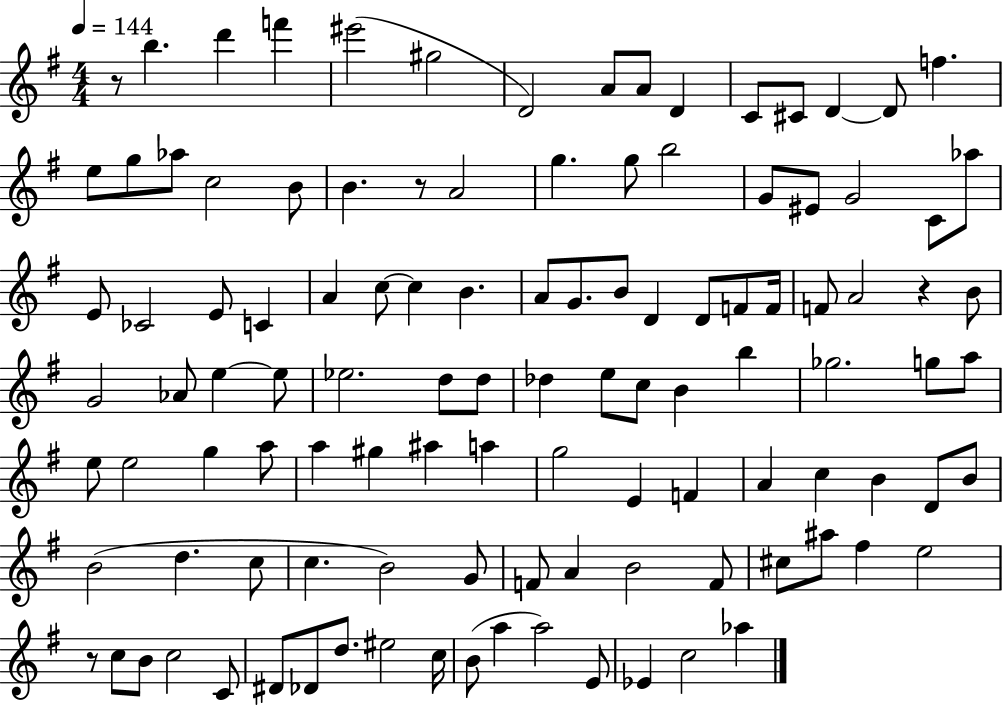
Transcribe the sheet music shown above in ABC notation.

X:1
T:
M:4/4
L:1/8
Q:1/4=144
K:G
z b3 d'2 =f'2 | (^e'4 ^g4 | D4) A A D2 | C ^C D2- D =f3 |
e g _a c4 B | B3 z A4 | g3 g b4 | G ^E G4 C _a |
E _C4 E =C2 | A2 c- c2 B3 | A G3/2 B D2 D =F =F/2 | =F A4 z2 B |
G4 _A e2- e | _e6 d d | _d2 e c B2 b2 | _g6 =g a |
e e4 g2 a | a2 ^g2 ^a2 =a2 | g4 E2 =F2 | A2 c2 B2 D B |
(B4 d3 c | c3 B4) G | =F A2 B4 =F | ^c ^a f2 e4 |
z c B c4 C | ^D _D =d3/2 ^e4 c/2 | (B a2 a4) E | _E2 c4 _a2 |]